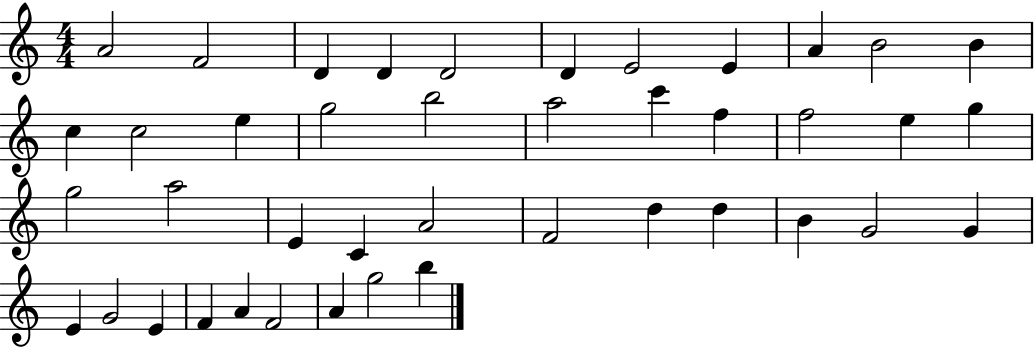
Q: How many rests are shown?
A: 0